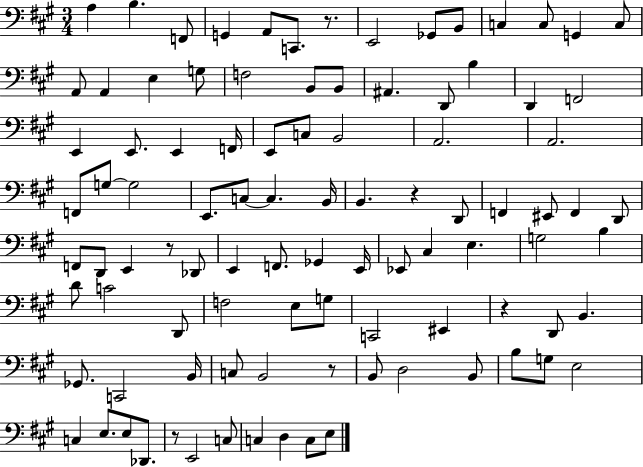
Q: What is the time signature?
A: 3/4